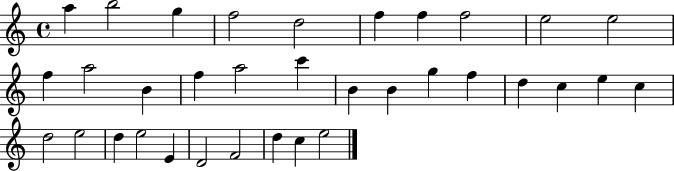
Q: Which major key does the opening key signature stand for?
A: C major